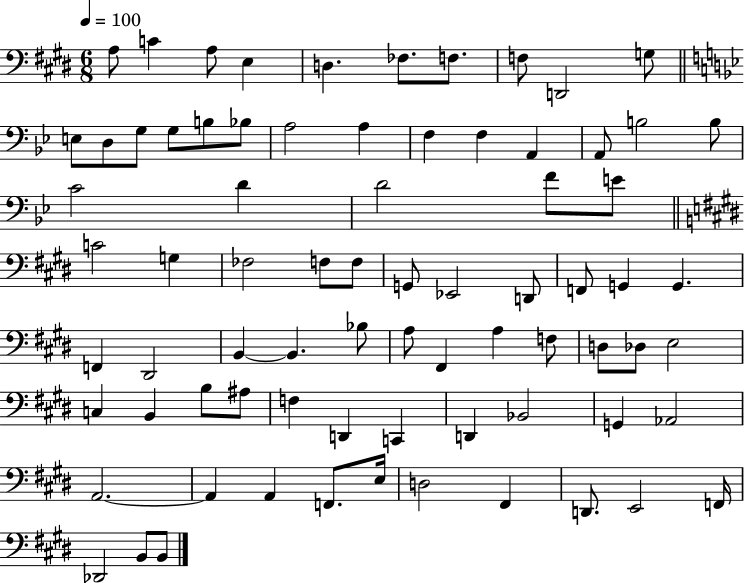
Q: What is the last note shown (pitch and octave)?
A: B2